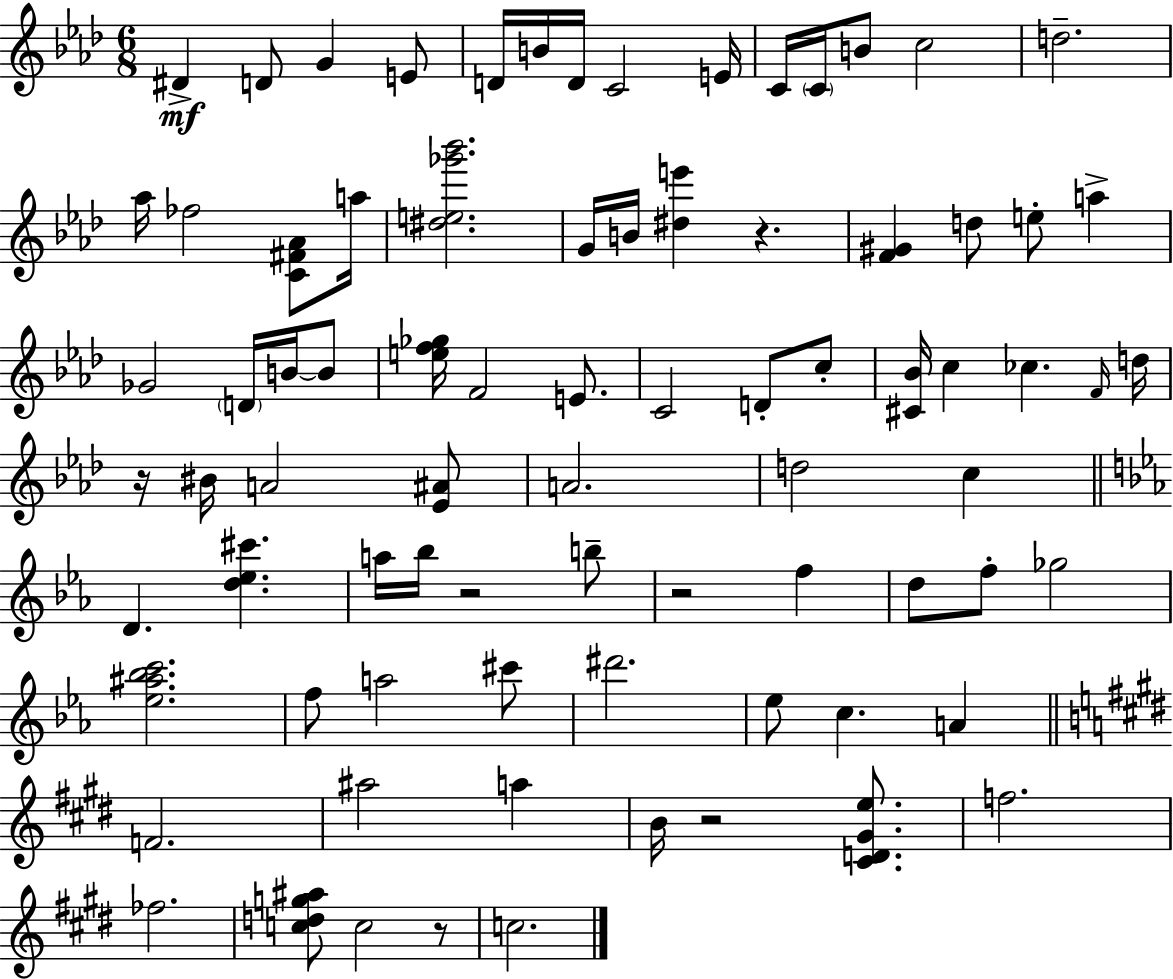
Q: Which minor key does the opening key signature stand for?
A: F minor